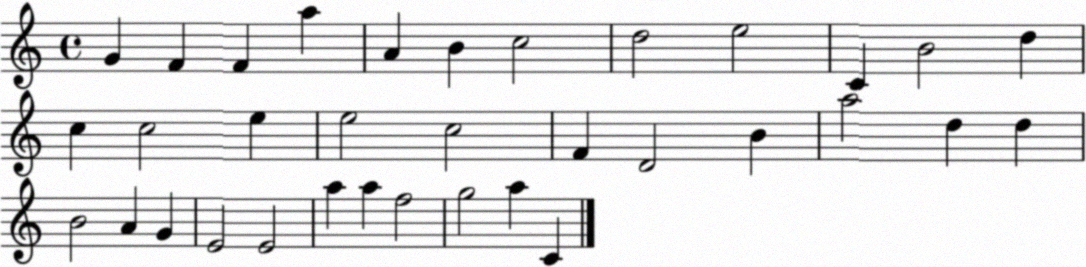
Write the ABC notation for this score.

X:1
T:
M:C
L:1/8
K:C
G2 F2 F2 a2 | A2 B2 c4 | d4 e4 | C2 B4 d2 |
c2 c4 e2 | e4 c4 | F2 D4 B2 | a4 d2 d2 |
B4 A2 G2 | E4 E4 | a2 a2 f4 | g4 a2 C2 |]